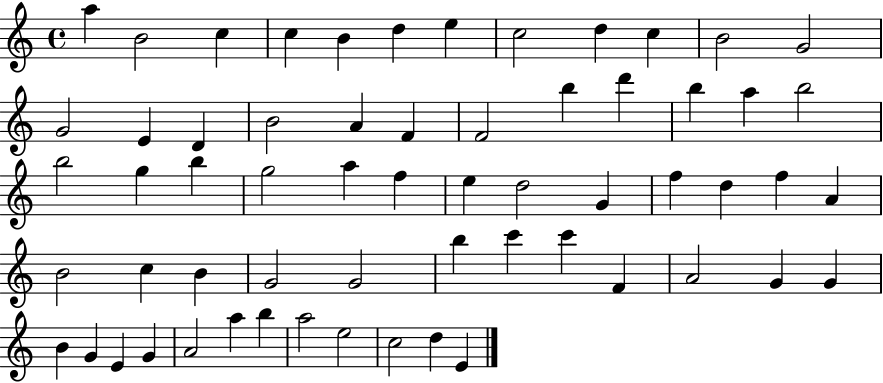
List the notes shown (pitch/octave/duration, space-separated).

A5/q B4/h C5/q C5/q B4/q D5/q E5/q C5/h D5/q C5/q B4/h G4/h G4/h E4/q D4/q B4/h A4/q F4/q F4/h B5/q D6/q B5/q A5/q B5/h B5/h G5/q B5/q G5/h A5/q F5/q E5/q D5/h G4/q F5/q D5/q F5/q A4/q B4/h C5/q B4/q G4/h G4/h B5/q C6/q C6/q F4/q A4/h G4/q G4/q B4/q G4/q E4/q G4/q A4/h A5/q B5/q A5/h E5/h C5/h D5/q E4/q